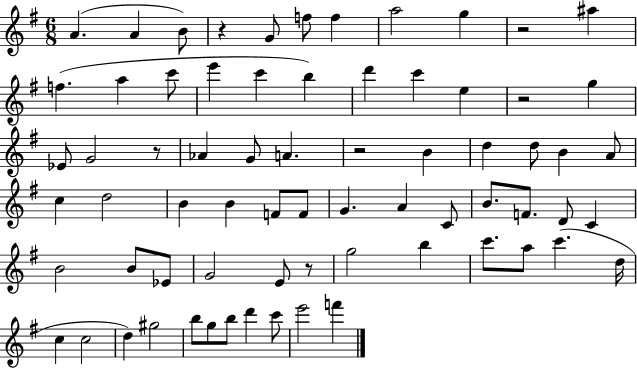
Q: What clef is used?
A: treble